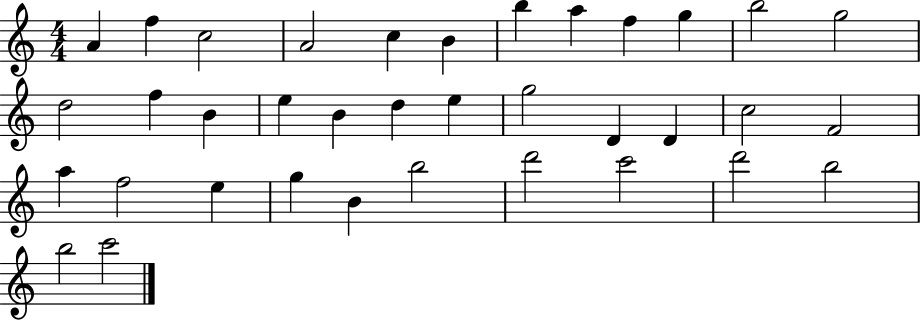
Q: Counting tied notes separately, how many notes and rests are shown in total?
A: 36